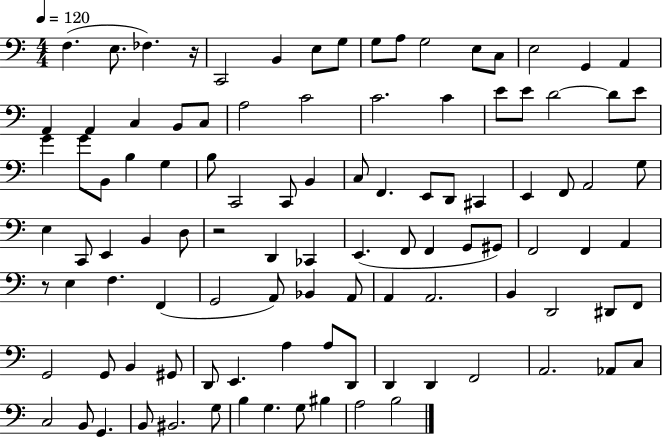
X:1
T:
M:4/4
L:1/8
Q:1/4=120
K:C clef=bass
(F,3 E,3/2 _F,3) z/2 | C,,4 B,,2 E, G, | G, A, G,4 E, C, | E,4 G,,2 A,,2 |
A,,2 A,,2 C,2 B,, C, | A,4 C4 | C6 C2 | E E D4- D E |
G2 G B,, B,2 G,2 | B, C,,4 C,, B,,2 | C, F,,3 E,, D,, ^C,,2 | E,,2 F,, A,,4 G, |
E,2 C,, E,,2 B,,2 D, | z4 D,,2 _C,,2 | (E,,3 F,, F,,2 G,, ^G,,) | F,,4 F,,2 A,,2 |
z E,2 F,3 (F,,2 | G,,4 A,,) _B,,2 A,, | A,,2 A,,6 | B,,2 D,,4 ^D,, F,, |
G,,4 G,, B,,2 ^G,, | D,, E,,3 A,2 A, D,, | D,,2 D,,2 F,,4 | A,,6 _A,, C, |
C,4 B,, G,,3 | B,, ^B,,6 G, | B,2 G,3 G, ^B,2 | A,4 B,4 |]